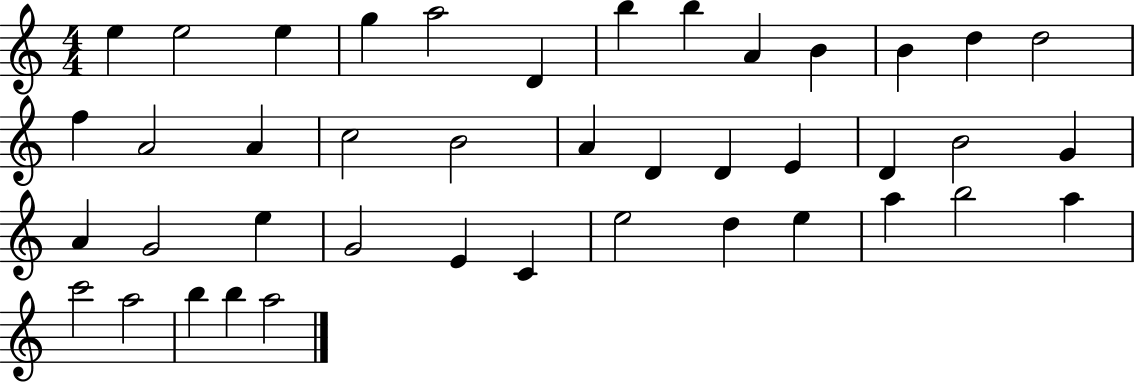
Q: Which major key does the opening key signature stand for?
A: C major